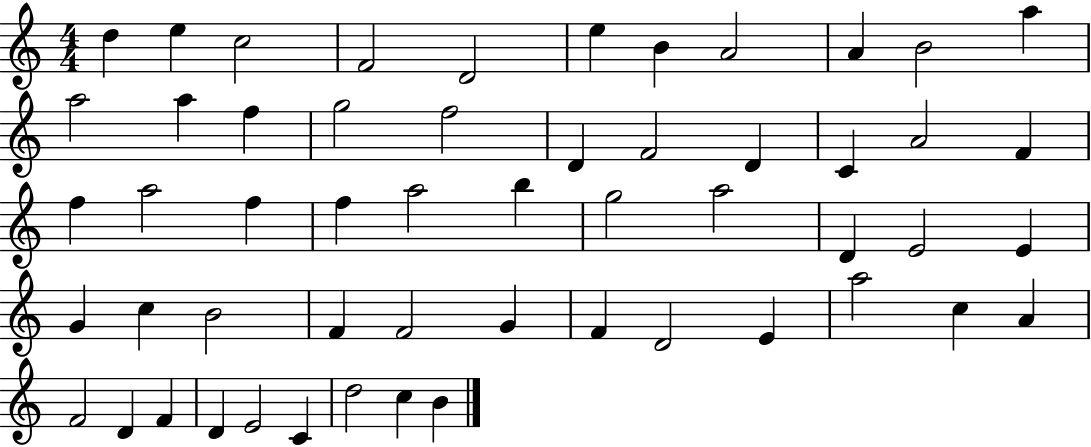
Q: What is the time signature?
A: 4/4